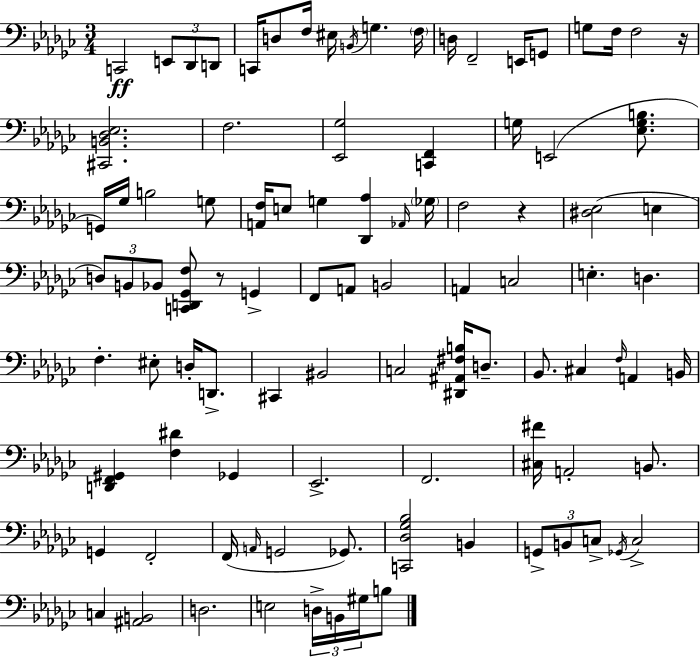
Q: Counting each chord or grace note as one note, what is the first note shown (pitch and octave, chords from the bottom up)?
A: C2